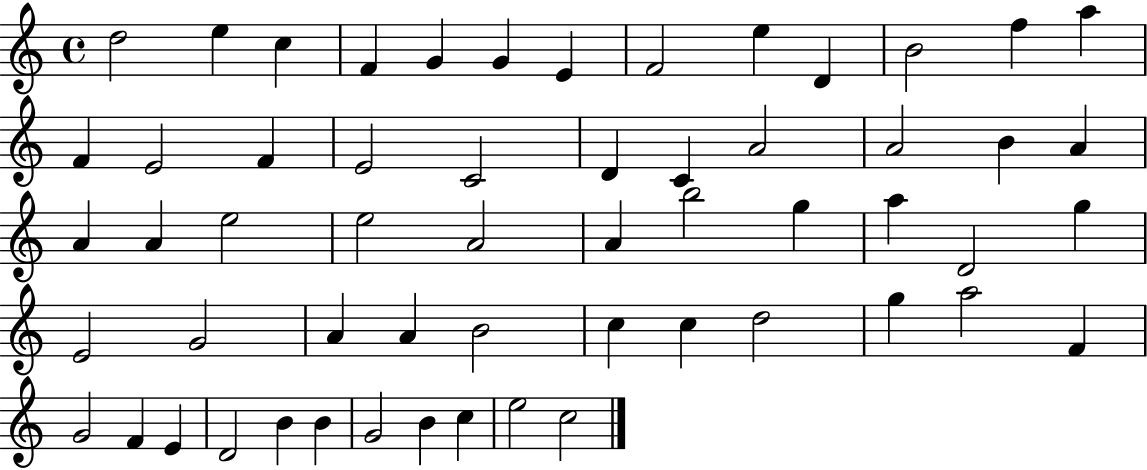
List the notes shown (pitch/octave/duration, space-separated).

D5/h E5/q C5/q F4/q G4/q G4/q E4/q F4/h E5/q D4/q B4/h F5/q A5/q F4/q E4/h F4/q E4/h C4/h D4/q C4/q A4/h A4/h B4/q A4/q A4/q A4/q E5/h E5/h A4/h A4/q B5/h G5/q A5/q D4/h G5/q E4/h G4/h A4/q A4/q B4/h C5/q C5/q D5/h G5/q A5/h F4/q G4/h F4/q E4/q D4/h B4/q B4/q G4/h B4/q C5/q E5/h C5/h